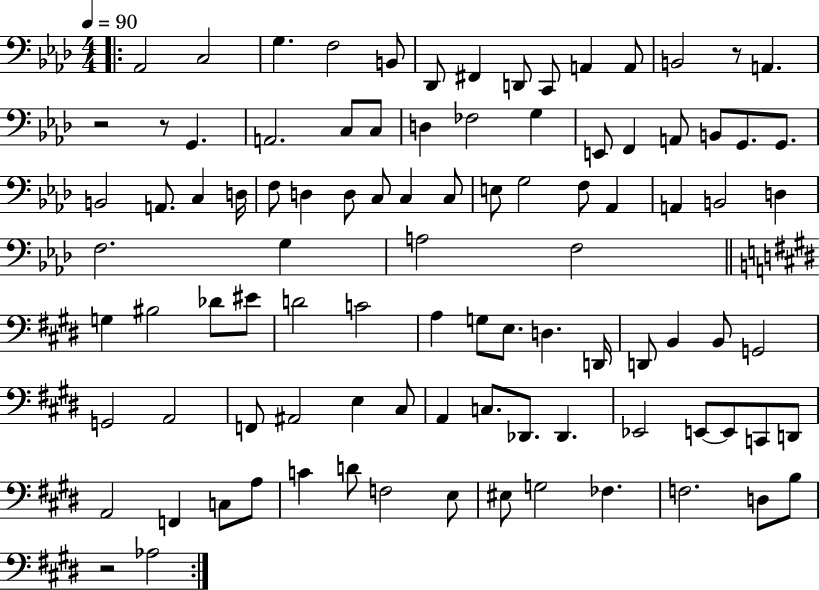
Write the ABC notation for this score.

X:1
T:
M:4/4
L:1/8
Q:1/4=90
K:Ab clef=bass
|: A,,4 C,4 | G,3 F,4 =B,, | D,, ^F,,2 =D,, C,, =A,,2 =A,, | =B,,4 z =A,,3 |
z4 z G,,3 | =A,,6 C, C, | =D,2 _F,4 G,2 | =E,, F,,2 =A,, =B,, G,,3/2 G,,3/2 |
=B,,4 =A,,3/2 C,2 =D,/2 | F, =D,2 =D, C, C,2 C, | =E, G,4 F, A,,2 | =A,,2 =B,,4 =D,2 |
F,6 G,2 | =A,4 F,4 ||
K:E clef=bass
=G,2 ^B,4 _D ^E | =D4 =C4 | A,2 =G, E,3/2 =D,3 =D,,/2 | =D,, B,,2 B,, =G,,4 |
=G,,4 A,,4 | =F,, ^A,,4 E,2 C, | A,,2 =C,3/2 _D,,3/2 _D,,3 | _E,,4 =E,,- =E,, =C,, =D,, |
A,,4 =F,,2 =C, A, | =C2 =D =F,4 E, | ^E, =G,4 _F,3 | =F,6 =D, B, |
z4 _A,4 :|